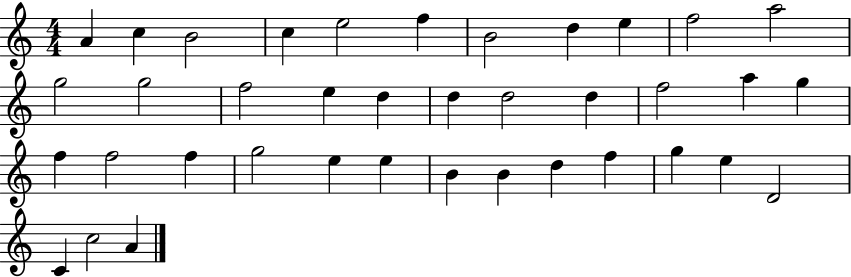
A4/q C5/q B4/h C5/q E5/h F5/q B4/h D5/q E5/q F5/h A5/h G5/h G5/h F5/h E5/q D5/q D5/q D5/h D5/q F5/h A5/q G5/q F5/q F5/h F5/q G5/h E5/q E5/q B4/q B4/q D5/q F5/q G5/q E5/q D4/h C4/q C5/h A4/q